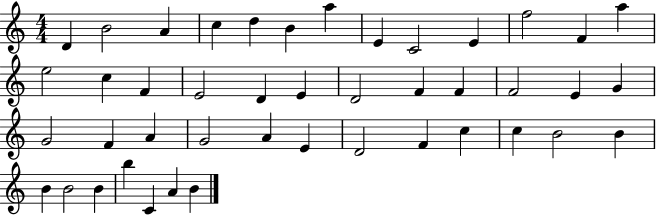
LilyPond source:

{
  \clef treble
  \numericTimeSignature
  \time 4/4
  \key c \major
  d'4 b'2 a'4 | c''4 d''4 b'4 a''4 | e'4 c'2 e'4 | f''2 f'4 a''4 | \break e''2 c''4 f'4 | e'2 d'4 e'4 | d'2 f'4 f'4 | f'2 e'4 g'4 | \break g'2 f'4 a'4 | g'2 a'4 e'4 | d'2 f'4 c''4 | c''4 b'2 b'4 | \break b'4 b'2 b'4 | b''4 c'4 a'4 b'4 | \bar "|."
}